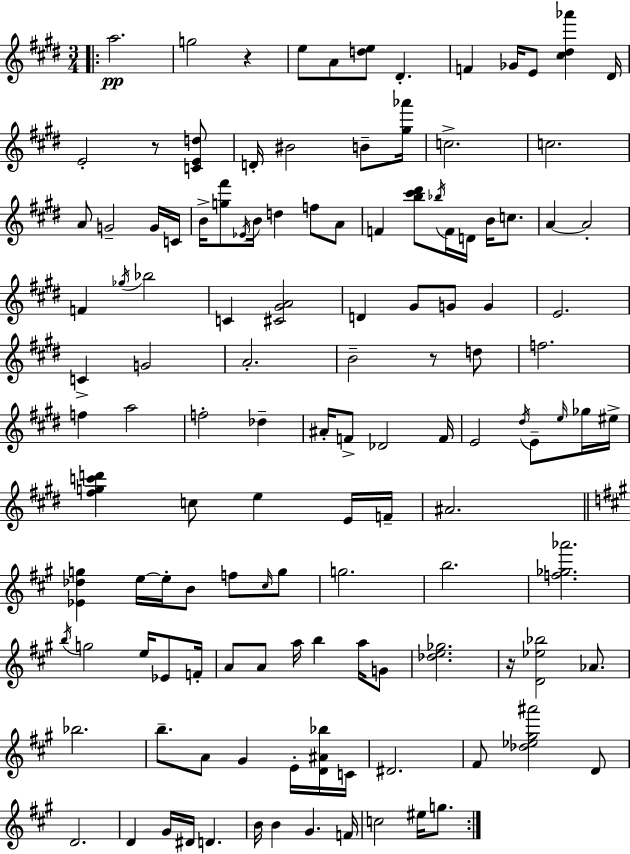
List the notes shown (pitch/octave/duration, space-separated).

A5/h. G5/h R/q E5/e A4/e [D5,E5]/e D#4/q. F4/q Gb4/s E4/e [C#5,D#5,Ab6]/q D#4/s E4/h R/e [C4,E4,D5]/e D4/s B#4/h B4/e [G#5,Ab6]/s C5/h. C5/h. A4/e G4/h G4/s C4/s B4/s [G5,F#6]/e {Eb4/s} B4/s D5/q F5/e A4/e F4/q [B5,C#6,D#6]/e {Bb5/s} F4/s D4/s B4/s C5/e. A4/q A4/h F4/q {Gb5/s} Bb5/h C4/q [C#4,G#4,A4]/h D4/q G#4/e G4/e G4/q E4/h. C4/q G4/h A4/h. B4/h R/e D5/e F5/h. F5/q A5/h F5/h Db5/q A#4/s F4/e Db4/h F4/s E4/h {D#5/s} E4/e {E5/s} Gb5/s E#5/s [F#5,G5,C6,D6]/q C5/e E5/q E4/s F4/s A#4/h. [Eb4,Db5,G5]/q E5/s E5/s B4/e F5/e {C#5/s} G5/e G5/h. B5/h. [F5,Gb5,Ab6]/h. {B5/s} G5/h E5/s Eb4/e F4/s A4/e A4/e A5/s B5/q A5/s G4/e [Db5,E5,Gb5]/h. R/s [D4,Eb5,Bb5]/h Ab4/e. Bb5/h. B5/e. A4/e G#4/q E4/s [D4,A#4,Bb5]/s C4/s D#4/h. F#4/e [Db5,Eb5,G#5,A#6]/h D4/e D4/h. D4/q G#4/s D#4/s D4/q. B4/s B4/q G#4/q. F4/s C5/h E#5/s G5/e.